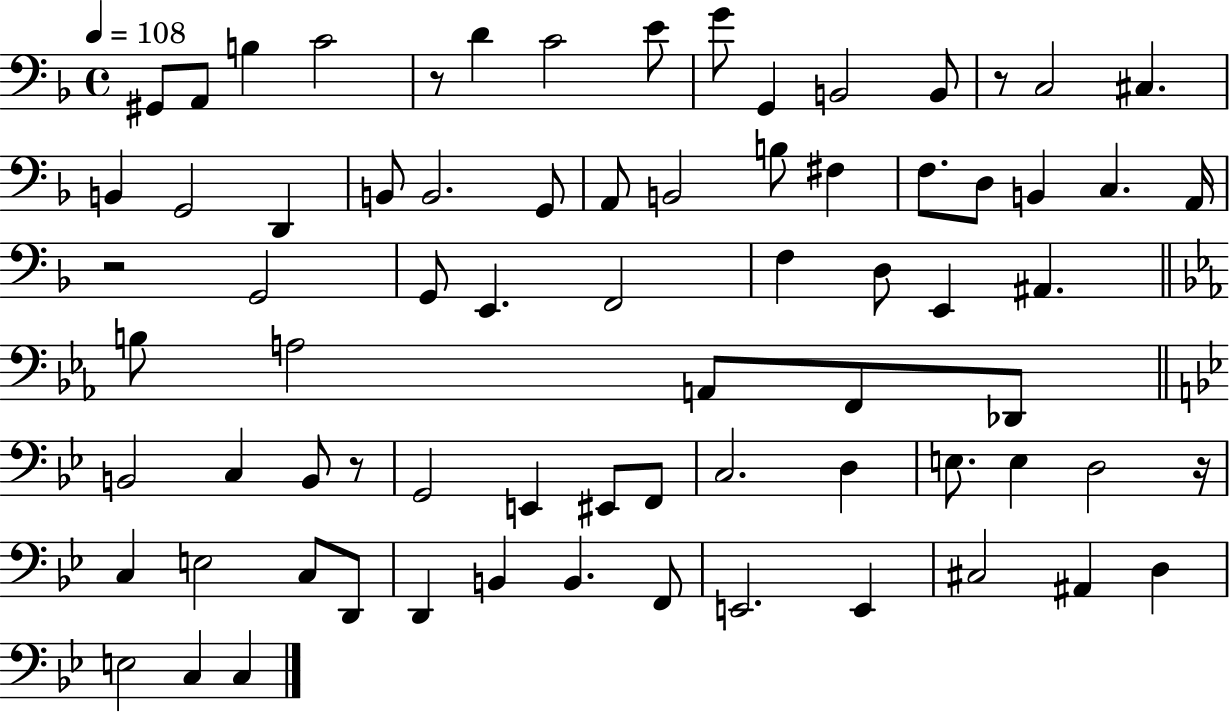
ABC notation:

X:1
T:
M:C
L:1/8
Q:1/4=108
K:F clef=bass
^G,, A,, =B,2 C4 | z D2 C4 E | G G,,2 =B,,4 =B,, | z C,4 ^C,3 |
=B,,2 G,,4 D,,2 | =B,, =B,,6 G,, | A,, =B,,4 =B, ^F,2 | F,3/2 D, =B,,2 C,3 A,,/2 |
z4 G,,4 | G,, E,,3 F,,4 | F,2 D, E,,2 ^A,,3 ||
K:Cm clef=bass
=B, =A,4 =A,, F,, _D,, ||
K:Gm clef=bass
=B,,4 C,2 =B,, z | G,,4 =E,,2 ^E,, F,, | C,6 D,2 | =E,3/2 =E,2 D,4 z/2 |
C,2 =E,4 C, D,, | D,,2 =B,,2 =B,,3 F,, | =E,,6 =E,,2 | ^C,4 ^A,,2 D,2 |
=E,4 C,2 C,2 |]